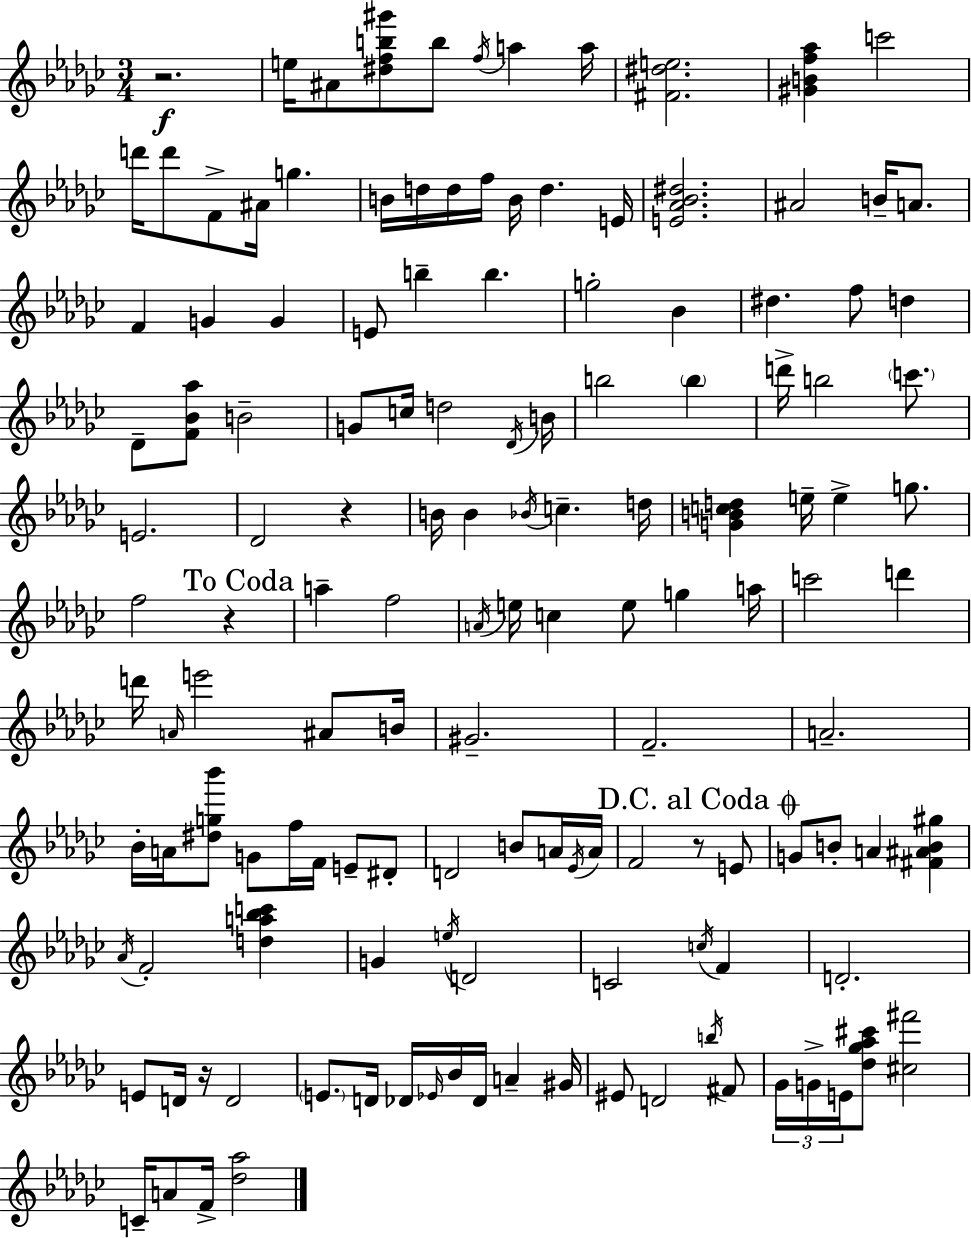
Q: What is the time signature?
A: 3/4